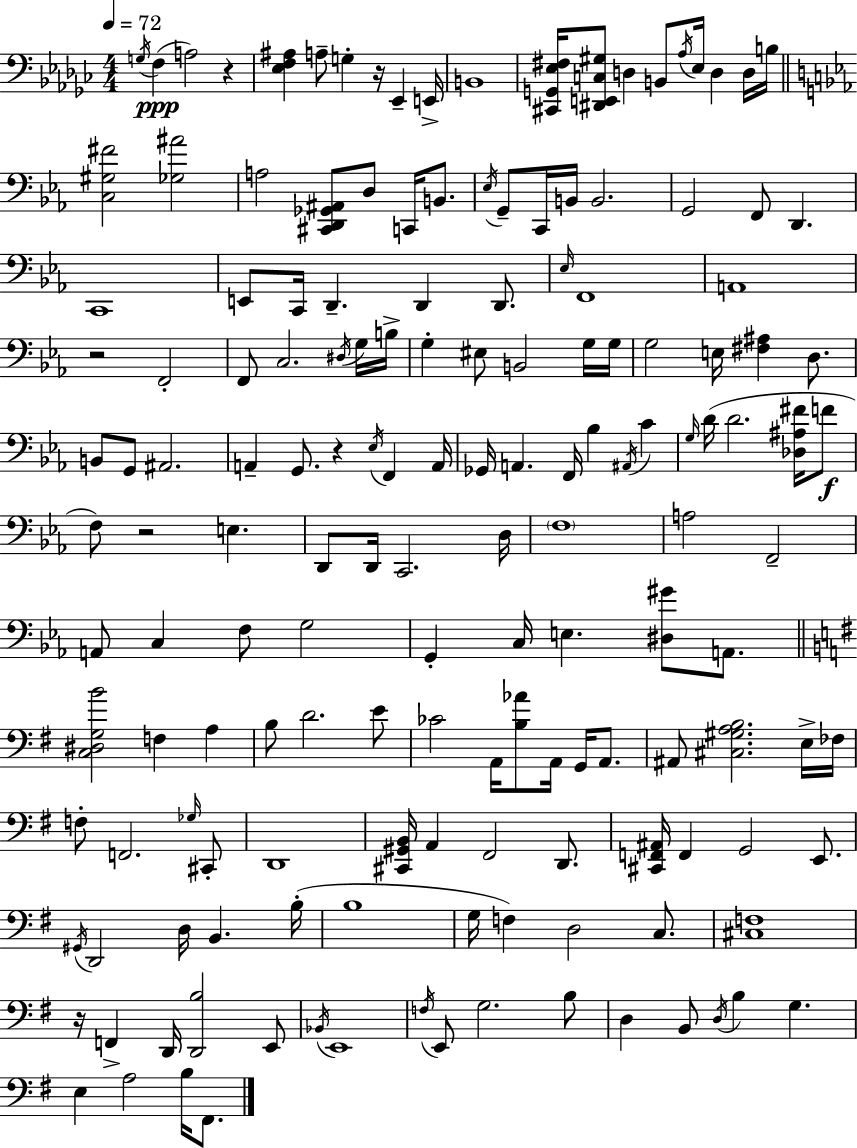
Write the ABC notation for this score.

X:1
T:
M:4/4
L:1/8
Q:1/4=72
K:Ebm clef=bass
{/=G,/2} (!ppp!F,2 =A,4) z2 | [E,F,^A,]2 !tenuto!=A, .=G,2 z/2 !tenuto!E,,2 !accent!=E,,/2 | =B,,8 | [^C,,=G,,E,^F,]/2 [^D,,=E,,=C,^G,] =D,2 =B,, {/A,/2} _E,/2 =D,2 =D,/2 =B,/2 ||
K:Eb clef=bass
[C,^G,^F]4 [_G,^A]4 | =A,4 [^C,,D,,_G,,^A,,] D, =C,,/2 =B,,3/2 | {/E,/2} !tenuto!G,, C,,/2 =B,,/2 =B,,6 | G,,4 F,, D,,3 |
C,,8 | =E,, C,,/2 !tenuto!D,,3 D,,2 D,,3/2 | {E,/2} F,,8 | =A,,8 |
z4 .F,,4 | F,, C,6 {/^D,/2} G,/2 !accent!=B,/2 | .G,2 ^E, =B,,4 G,/2 G,/2 | G,4 =E,/2 [^F,^A,]2 D,3/2 |
=B,, G,, ^A,,6 | !tenuto!=A,,2 G,,3/2 z2 {/E,/2} F,,2 =A,,/2 | _G,,/2 =A,,3 F,,/2 B,2 {/^A,,/2} C2 | {G,/2} (D/2 D6 [_D,^A,^F]/2 !f!=F |
F,) z4 =E,3 | D,, D,,/2 C,,6 D,/2 | F,8 | =A,4 !tenuto!F,,4 |
=A,, C,2 F, G,4 | .G,,2 C,/2 =E,3 [^D,^G] =A,,3/2 ||
K:G clef=bass
[C,^D,G,B]4 =F,2 A,2 | B, D6 E | _C4 A,,/2 [B,_A] =A,,/2 G,,/2 =A,,3/2 | ^A,, [^C,^G,=A,B,]6 !accent!E,/2 _F,/2 |
.=F, =F,,6 {_G,/2} .^C,, | D,,8 | [^C,,^G,,B,,]/2 A,,2 F,,4 D,,3/2 | [^C,,=F,,^A,,]/2 =F,,2 G,,4 E,,3/2 |
{/^G,,/2} D,,4 D,/2 B,,3 (.B,/2 | B,8 | G,/2 =F,2) D,4 C,3/2 | [^C,=F,]8 |
z/2 !accent!=F,,2 D,,/2 [D,,B,]4 E,, | {/_B,,/2} E,,8 | {/=F,/2} E,, G,6 B, | D,2 B,, {/D,/2} B,2 G,3 |
E,2 A,4 B,/2 F,,3/2 |]